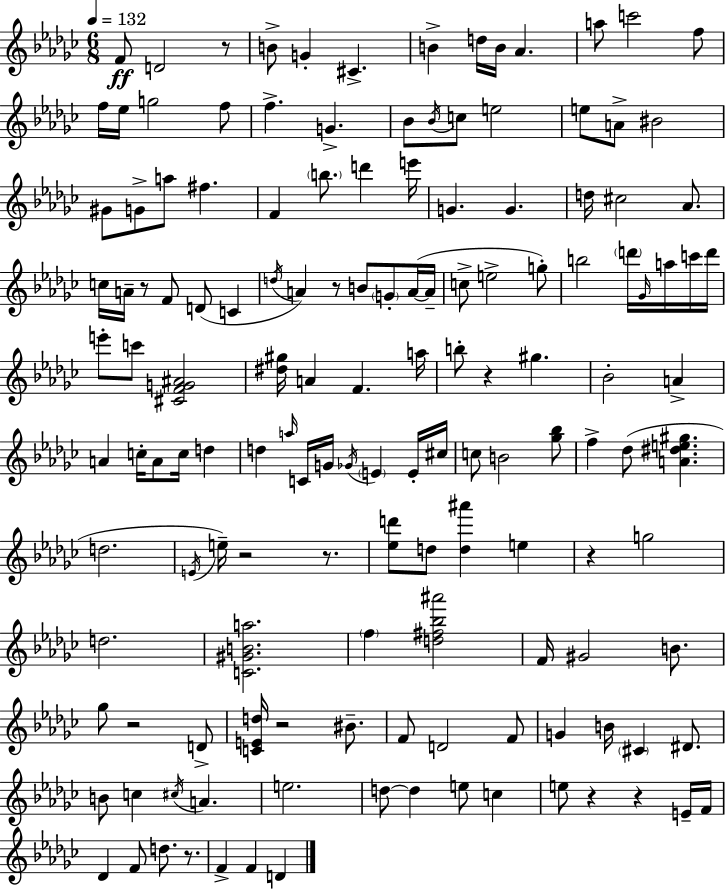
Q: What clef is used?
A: treble